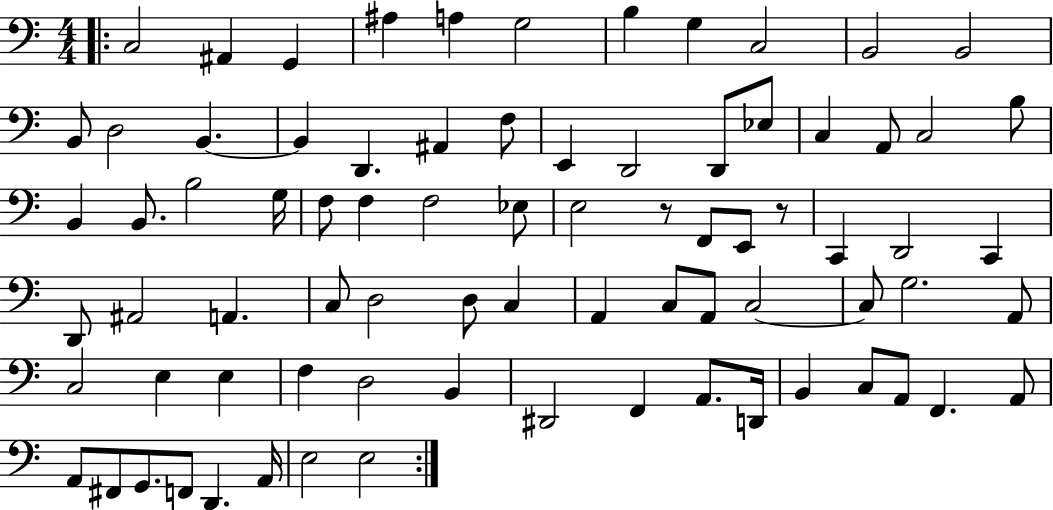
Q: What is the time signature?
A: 4/4